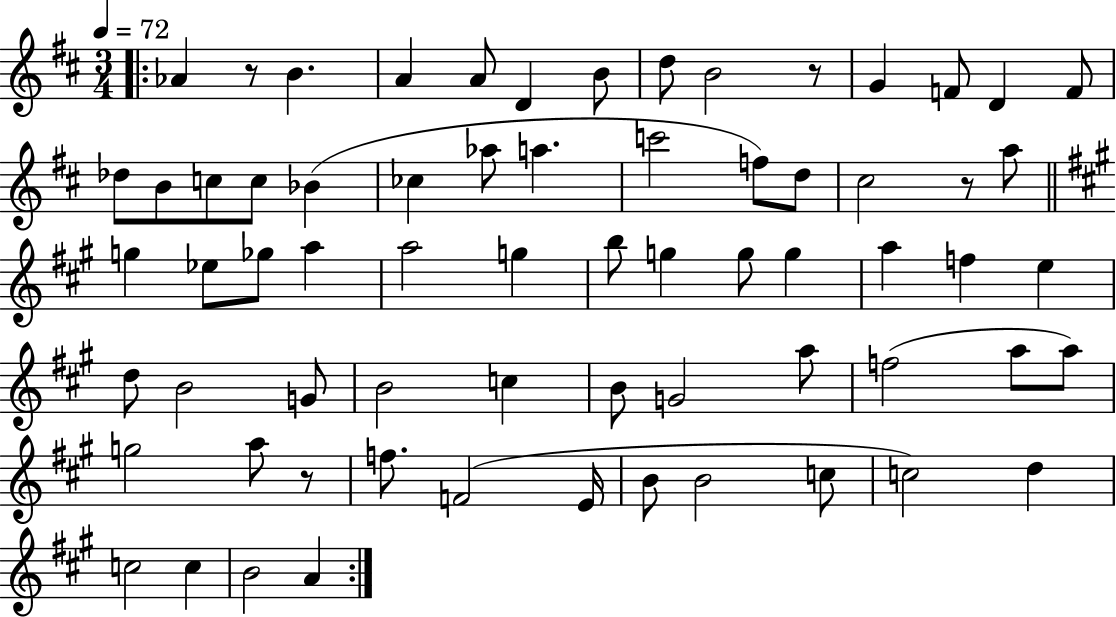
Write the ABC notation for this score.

X:1
T:
M:3/4
L:1/8
Q:1/4=72
K:D
|: _A2 z B3 | A2 A D2 B | d B4 z | G2 =F D2 =F |
_d B =c =c (_B2 | _c2 _a =a3 | =c'4 =f) d | c4 z a ||
K:A
=g2 _e _g a2 | a4 =g2 | b =g2 =g =g2 | a2 =f2 e2 |
d B4 =G | B4 =c2 | B =G4 a | (=f4 a a) |
=g4 a z | =f3/2 (=F4 E/2 | B B4 =c | =c4) d2 |
=c4 =c2 | B4 A2 :|